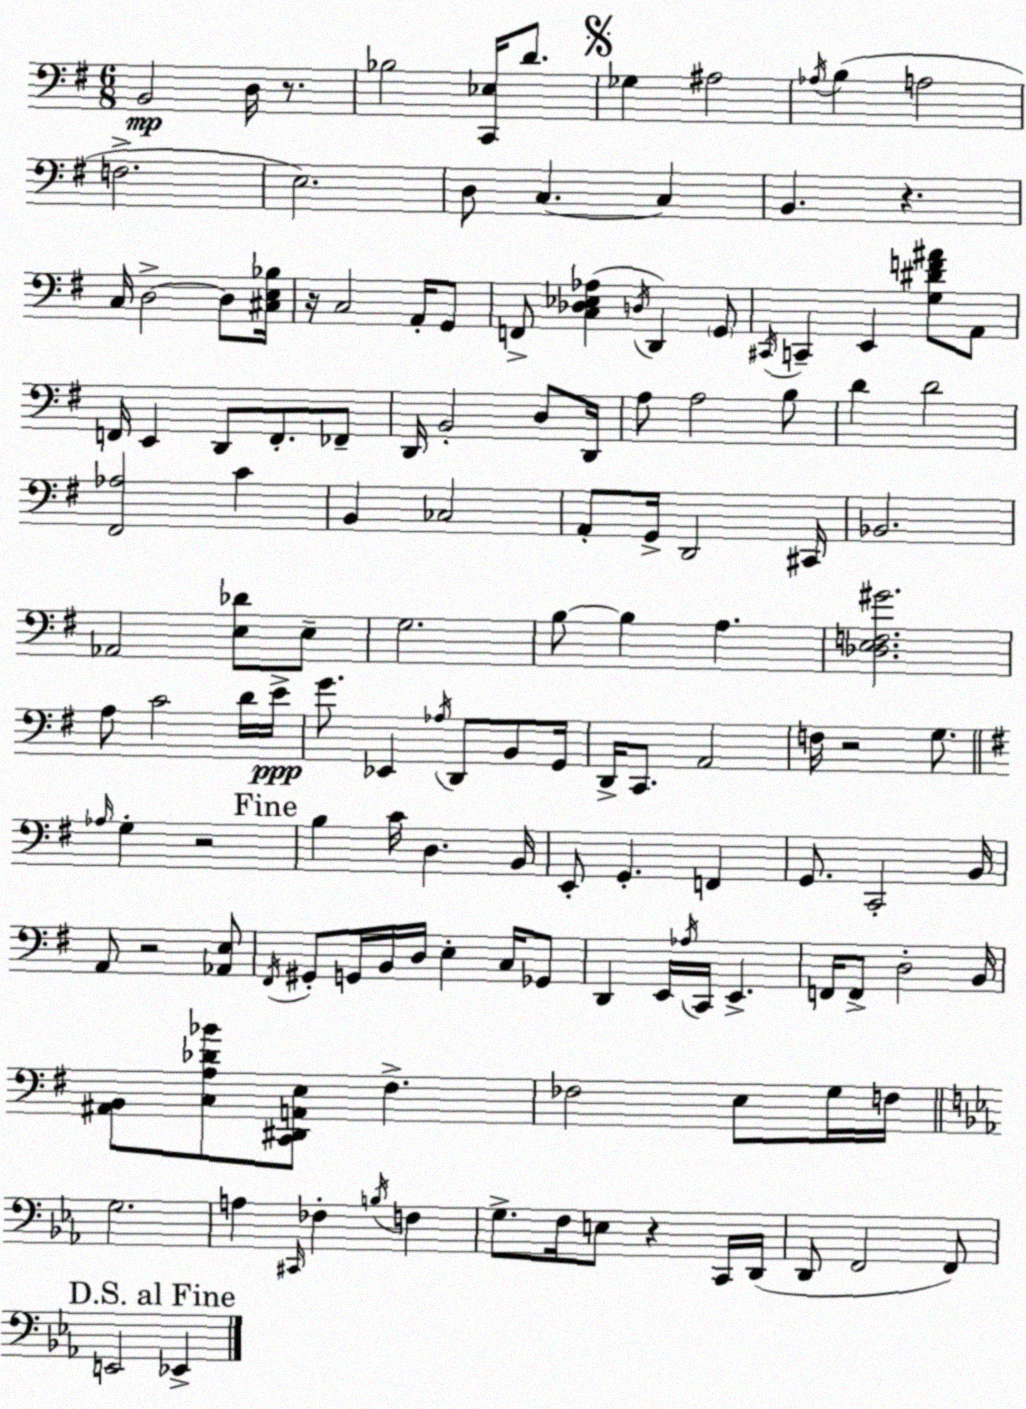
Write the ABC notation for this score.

X:1
T:
M:6/8
L:1/8
K:Em clef=bass
!mp!B,,4 D,/2 z3/2 | _B,4 [C,,_E,]/2 D3/2 !segno!| _G,2 ^A,4 | {/_A,/2} (B,2 =A,4 |
!accent!=F,6 | E,6) | D, C,3- C,2 | B,,3 z3 |
C,/2 !accent!D,4- D, [^C,E,_B,]/2 | z/2 C,4 .A,,/2 G,, | !accent!=F,, ([C,_D,_E,_A,]2 {/=D,/2} =D,,2) G,, | {/^C,,/2} !tenuto!=C,,2 E,,2 [G,^D=F^A] =A,, |
=F,,/2 E,,2 D,, .=F,,3/2 !tenuto!_F,, | D,,/2 .B,,4 D, D,,/2 | A, A,4 B, | D2 D4 |
[F,,_A,]4 C2 | B,,2 _C,4 | .A,, !accent!G,,/2 D,,4 ^C,,/2 | _B,,6 |
_A,,4 [E,_D] !tenuto!E, | G,6 | B,- B,2 A,3 | [_D,E,=F,^G]6 |
A, C4 D/2 !ppp!!accent!E/2 | G3/2 _E,,2 {/_A,/2} D,, B,, G,,/2 | !accent!D,,/2 C,,3/2 A,,4 | =F,/2 z4 G,3/2 ||
K:Em clef=bass
{_A,/2} .G,2 z4 "^Fine"| B,2 C/2 D,3 B,,/2 | .E,, .G,,3 =F,,2 | G,,3/2 .C,,4 B,,/2 |
A,, z4 [_A,,E,] | {/F,,/2} .^G,, =G,,/2 B,,/2 D,/2 .E,2 C,/2 _G,, | D,,2 E,,/2 {/_A,/2} C,,/2 !accent!E,,3 | =F,,/2 !accent!=F,, .D,4 B,,/2 |
[^A,,B,,] [C,=A,_D_B] [C,,^D,,=A,,E,] !accent!F,3 | _F,4 E, G,/2 =F,/2 ||
K:Cm clef=bass
G,6 | =A,2 {^C,,/2} ._F,2 {/=B,/2} =F,2 | !accent!G,3/2 F,/2 =E, z2 C,,/2 (D,,/2 | D,, F,,4 F,,) |
=E,,4 !accent!_E,,2 "^D.S. al Fine"|]